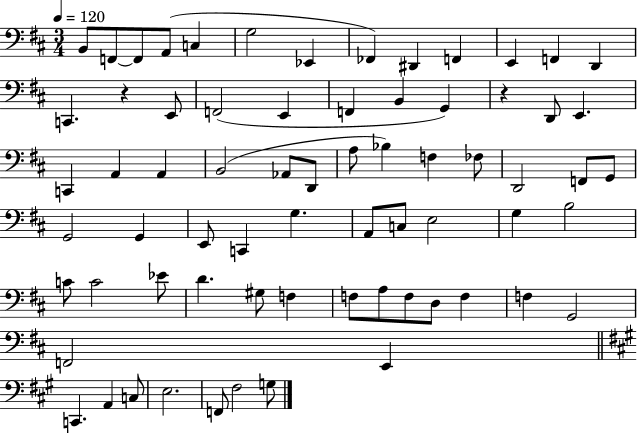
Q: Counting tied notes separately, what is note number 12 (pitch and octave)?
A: F2